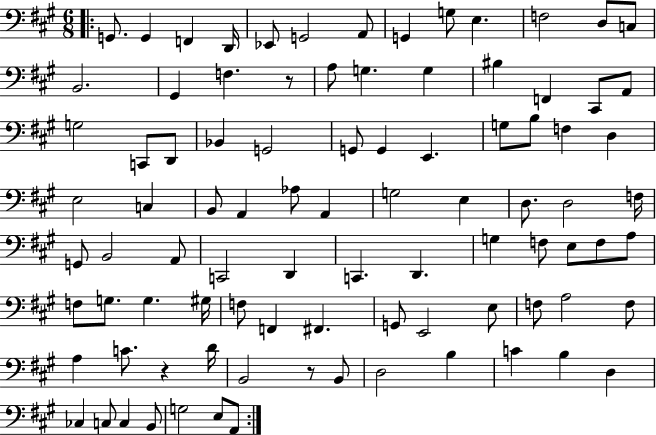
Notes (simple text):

G2/e. G2/q F2/q D2/s Eb2/e G2/h A2/e G2/q G3/e E3/q. F3/h D3/e C3/e B2/h. G#2/q F3/q. R/e A3/e G3/q. G3/q B#3/q F2/q C#2/e A2/e G3/h C2/e D2/e Bb2/q G2/h G2/e G2/q E2/q. G3/e B3/e F3/q D3/q E3/h C3/q B2/e A2/q Ab3/e A2/q G3/h E3/q D3/e. D3/h F3/s G2/e B2/h A2/e C2/h D2/q C2/q. D2/q. G3/q F3/e E3/e F3/e A3/e F3/e G3/e. G3/q. G#3/s F3/e F2/q F#2/q. G2/e E2/h E3/e F3/e A3/h F3/e A3/q C4/e. R/q D4/s B2/h R/e B2/e D3/h B3/q C4/q B3/q D3/q Cb3/q C3/e C3/q B2/e G3/h E3/e A2/e